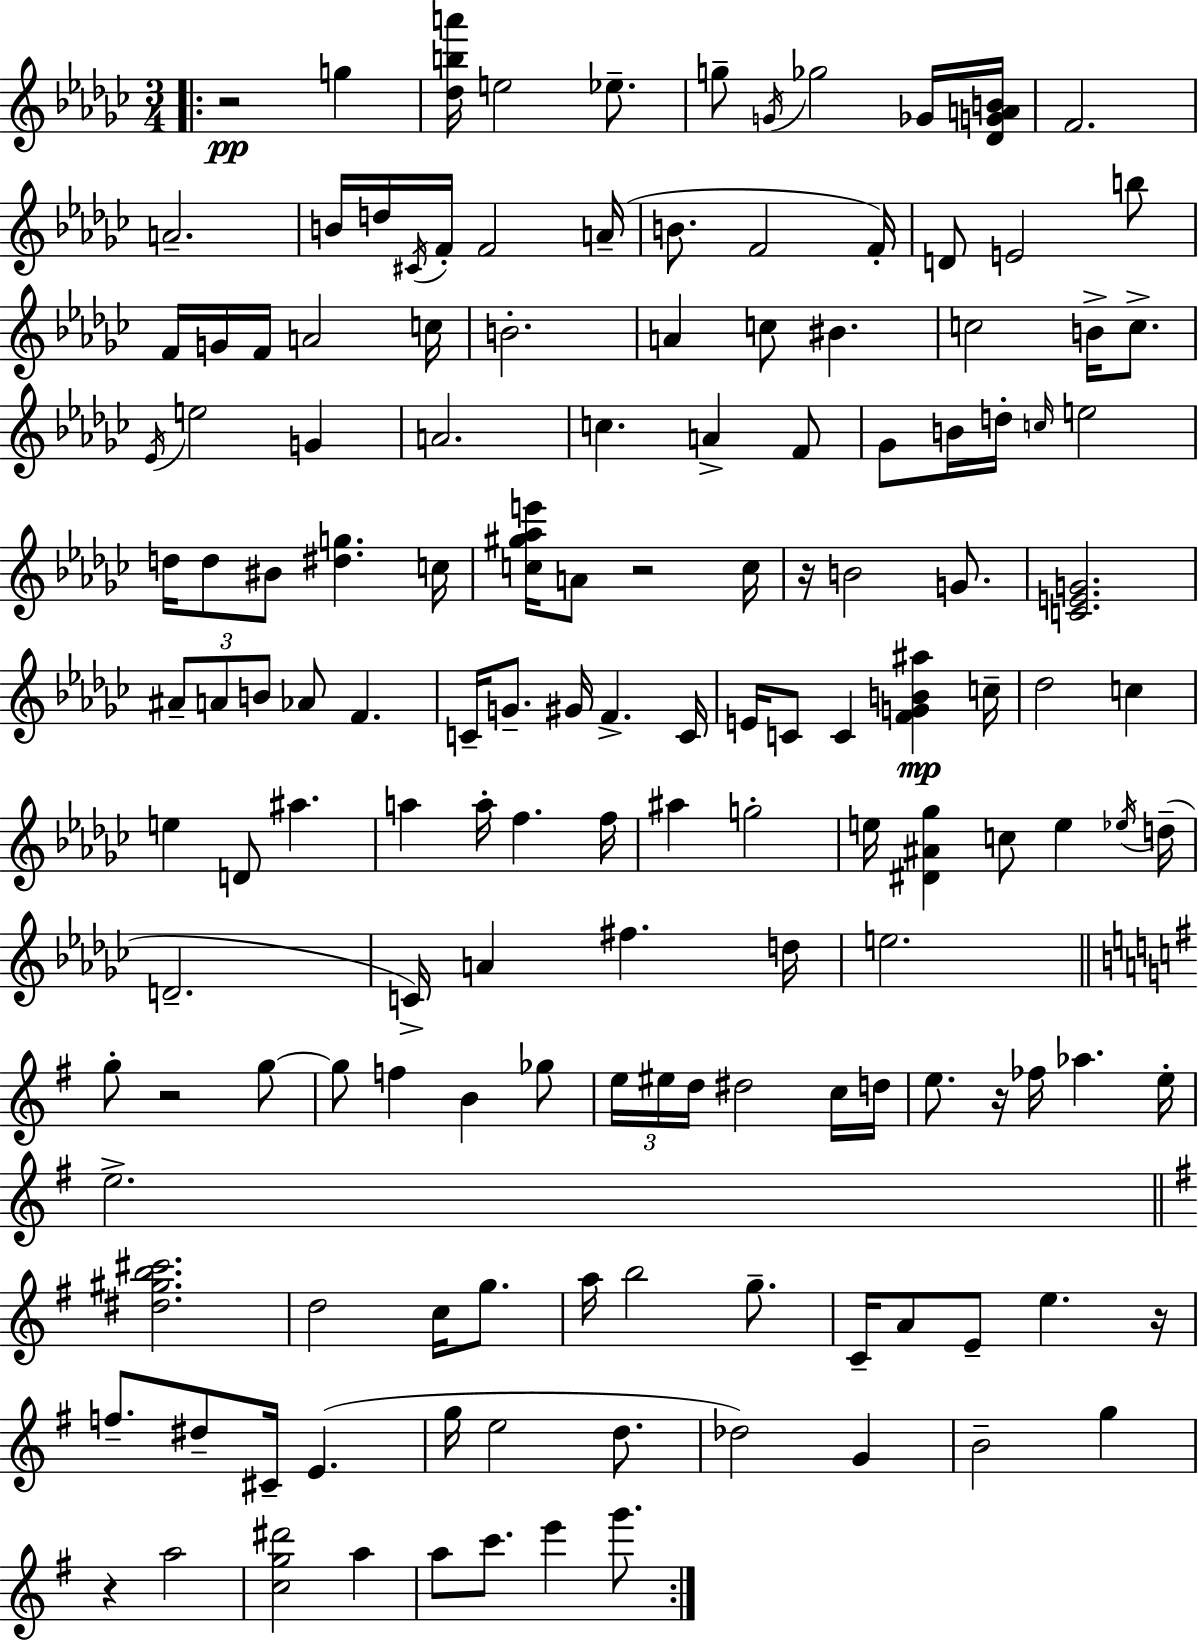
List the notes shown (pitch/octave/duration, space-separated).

R/h G5/q [Db5,B5,A6]/s E5/h Eb5/e. G5/e {G4/s} Gb5/h Gb4/s [Db4,G4,A4,B4]/s F4/h. A4/h. B4/s D5/s {C#4/s} F4/s F4/h A4/s B4/e. F4/h F4/s D4/e E4/h B5/e F4/s G4/s F4/s A4/h C5/s B4/h. A4/q C5/e B#4/q. C5/h B4/s C5/e. {Eb4/s} E5/h G4/q A4/h. C5/q. A4/q F4/e Gb4/e B4/s D5/s {C5/s} E5/h D5/s D5/e B#4/e [D#5,G5]/q. C5/s [C5,G#5,Ab5,E6]/s A4/e R/h C5/s R/s B4/h G4/e. [C4,E4,G4]/h. 3(A#4/e A4/e B4/e) Ab4/e F4/q. C4/s G4/e. G#4/s F4/q. C4/s E4/s C4/e C4/q [F4,G4,B4,A#5]/q C5/s Db5/h C5/q E5/q D4/e A#5/q. A5/q A5/s F5/q. F5/s A#5/q G5/h E5/s [D#4,A#4,Gb5]/q C5/e E5/q {Eb5/s} D5/s D4/h. C4/s A4/q F#5/q. D5/s E5/h. G5/e R/h G5/e G5/e F5/q B4/q Gb5/e 3(E5/s E#5/s D5/s) D#5/h C5/s D5/s E5/e. R/s Fb5/s Ab5/q. E5/s E5/h. [D#5,G#5,B5,C#6]/h. D5/h C5/s G5/e. A5/s B5/h G5/e. C4/s A4/e E4/e E5/q. R/s F5/e. D#5/e C#4/s E4/q. G5/s E5/h D5/e. Db5/h G4/q B4/h G5/q R/q A5/h [C5,G5,D#6]/h A5/q A5/e C6/e. E6/q G6/e.